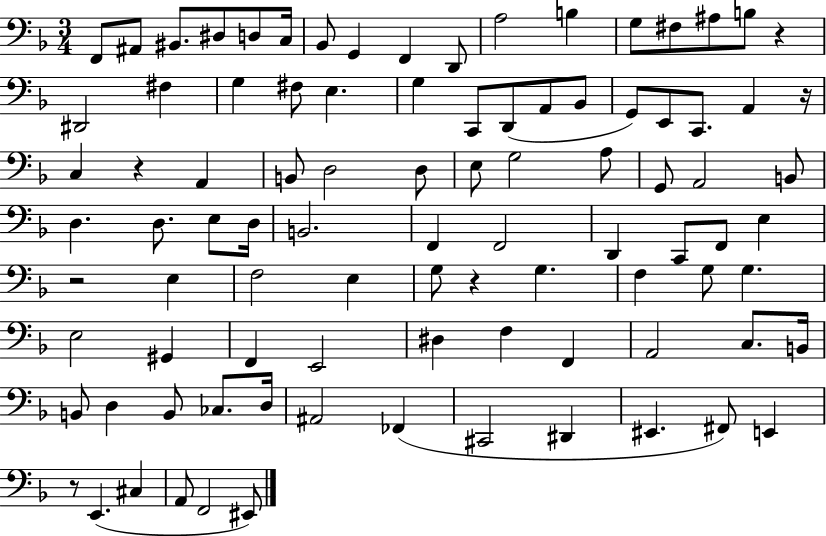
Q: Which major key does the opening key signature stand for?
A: F major